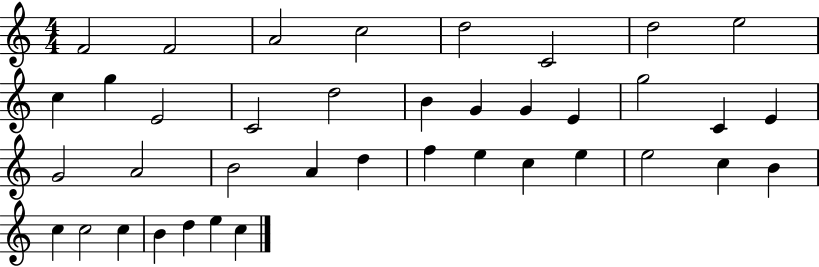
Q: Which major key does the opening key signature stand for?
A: C major